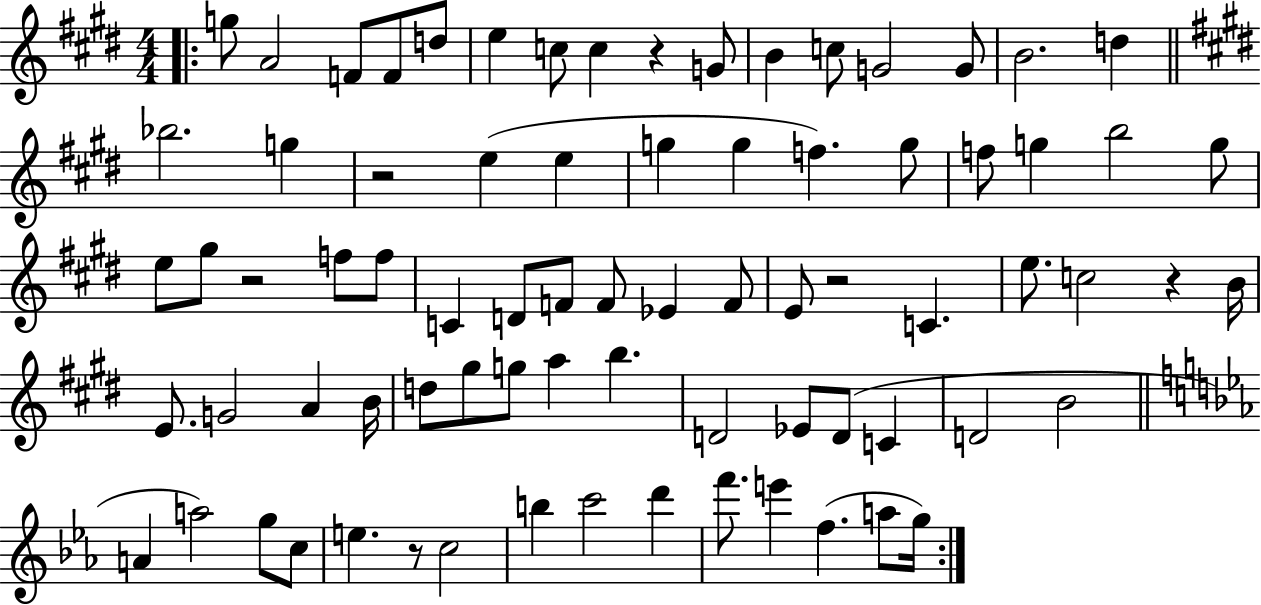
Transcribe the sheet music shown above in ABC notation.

X:1
T:
M:4/4
L:1/8
K:E
|: =g A4 =F =F =d | e2 =c =c2 z2 =G | B2 =c =G4 =G | B6 =d2 ||
K:E
_b6 =g2 | z4 (e2 e2 | =g2 =g2 =f3) =g | =f =g2 b4 =g |
e g z4 =f =f | =C2 =D =F =F _E2 =F | E z4 =C3 | e3/2 =c4 z2 B/2 |
E3/2 =G4 A2 B/2 | =d g =g a2 b3 | =D4 _E (=D =C2 | =D4 B4 ||
K:Eb
=A2 =a4) g c | =e3 z c4 | =b2 c'4 d'2 | f'3/2 =e'2 (f3 =a g/2) :|